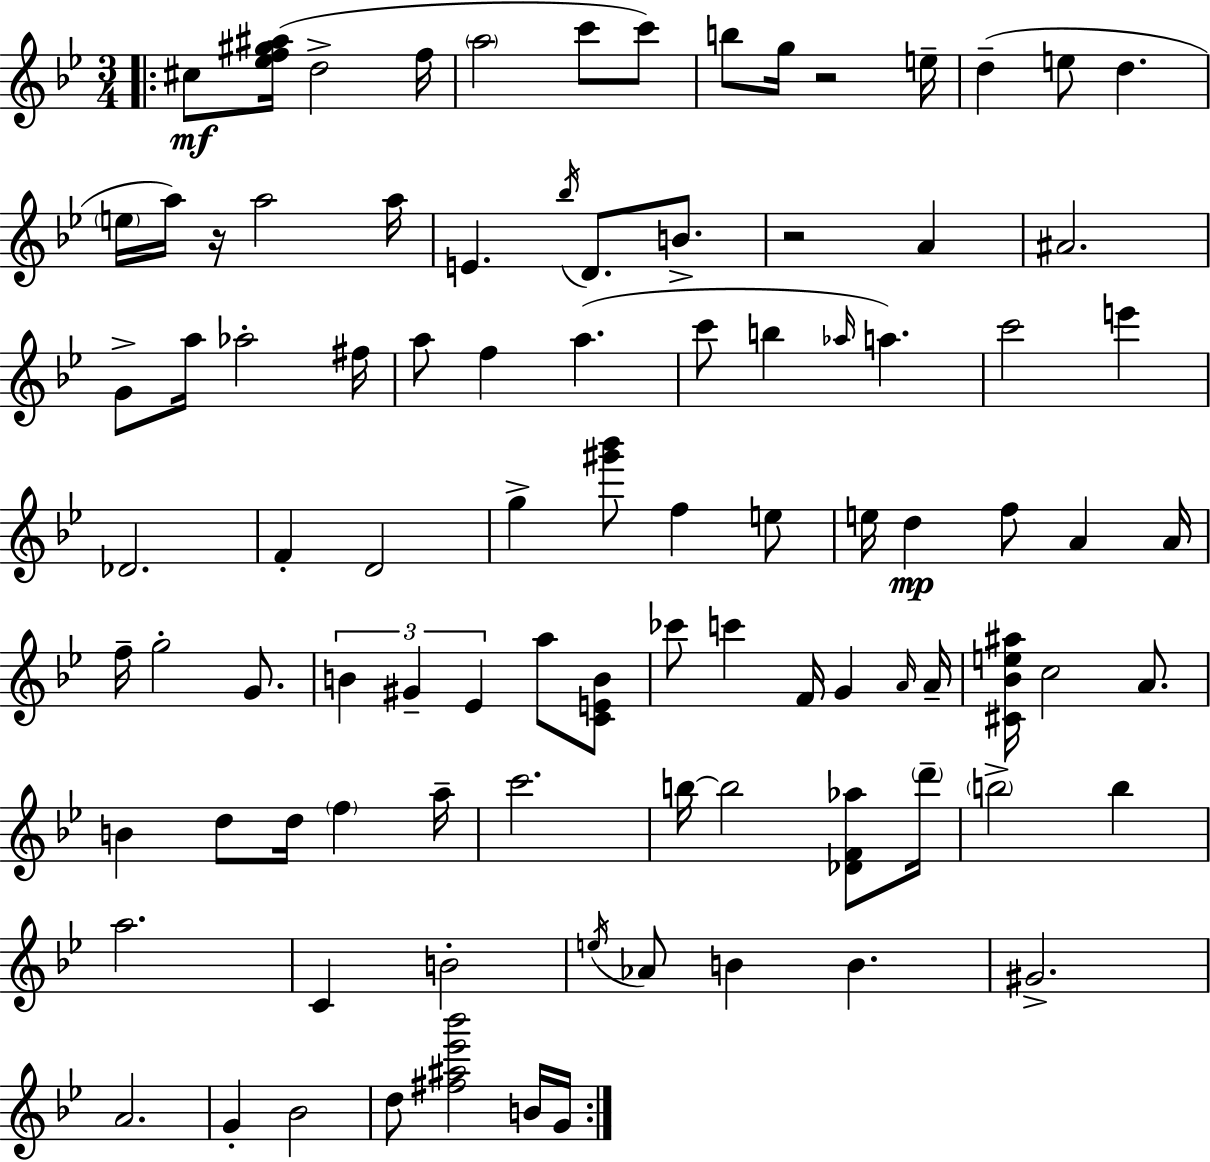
{
  \clef treble
  \numericTimeSignature
  \time 3/4
  \key bes \major
  \repeat volta 2 { \bar ".|:" cis''8\mf <ees'' f'' gis'' ais''>16( d''2-> f''16 | \parenthesize a''2 c'''8 c'''8) | b''8 g''16 r2 e''16-- | d''4--( e''8 d''4. | \break \parenthesize e''16 a''16) r16 a''2 a''16 | e'4. \acciaccatura { bes''16 } d'8. b'8.-> | r2 a'4 | ais'2. | \break g'8-> a''16 aes''2-. fis''16 | a''8 f''4 a''4.( | c'''8 b''4 \grace { aes''16 } a''4.) | c'''2 e'''4 | \break des'2. | f'4-. d'2 | g''4-> <gis''' bes'''>8 f''4 e''8 | e''16 d''4\mp f''8 a'4 a'16 | \break f''16-- g''2-. g'8. | \tuplet 3/2 { b'4 gis'4-- ees'4 } a''8 <c' e' b'>8 | ces'''8 c'''4 f'16 g'4 \grace { a'16 } a'16-- | <cis' bes' e'' ais''>16 c''2 a'8. | \break b'4 d''8 d''16 \parenthesize f''4 a''16-- | c'''2. | b''16~ b''2 <des' f' aes''>8 \parenthesize d'''16-- | \parenthesize b''2-> b''4 | \break a''2. | c'4 b'2-. | \acciaccatura { e''16 } aes'8 b'4 b'4. | gis'2.-> | \break a'2. | g'4-. bes'2 | d''8 <fis'' ais'' ees''' bes'''>2 b'16 g'16 | }
}